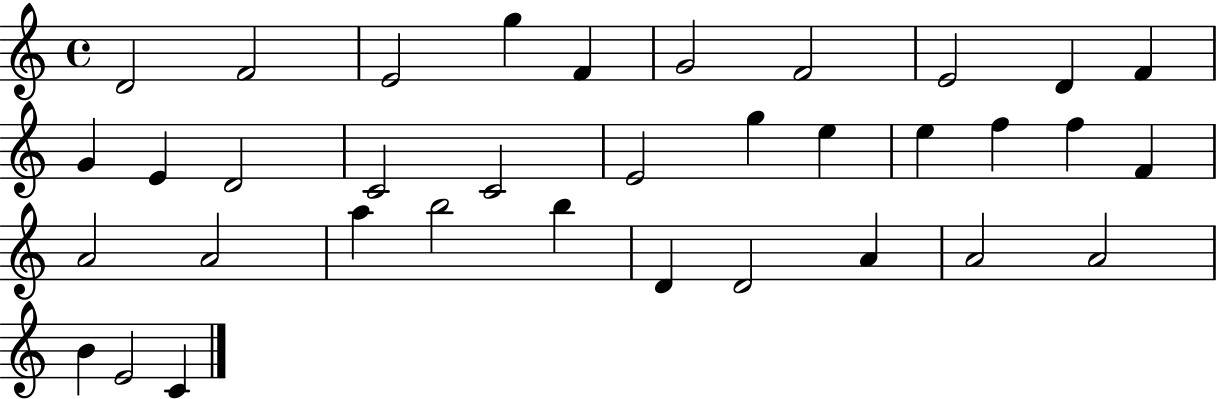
D4/h F4/h E4/h G5/q F4/q G4/h F4/h E4/h D4/q F4/q G4/q E4/q D4/h C4/h C4/h E4/h G5/q E5/q E5/q F5/q F5/q F4/q A4/h A4/h A5/q B5/h B5/q D4/q D4/h A4/q A4/h A4/h B4/q E4/h C4/q